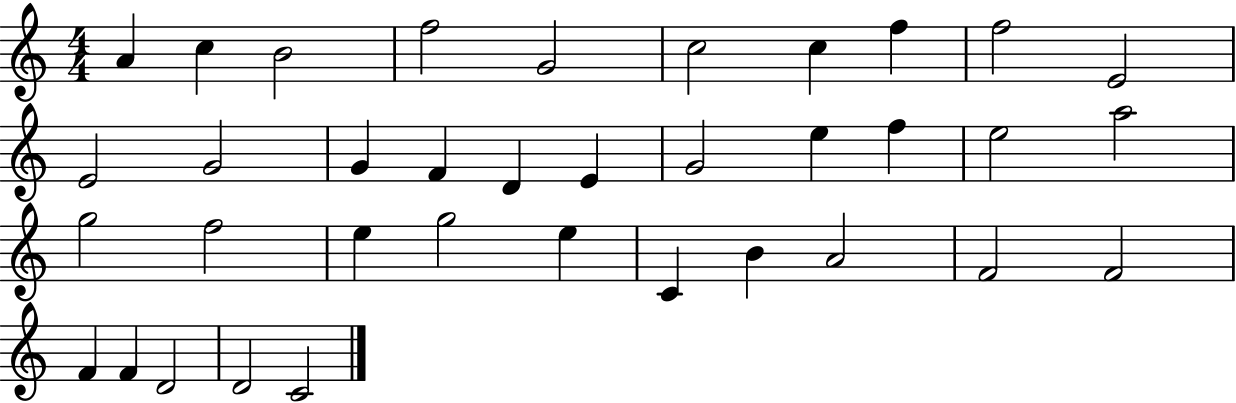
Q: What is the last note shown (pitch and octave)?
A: C4